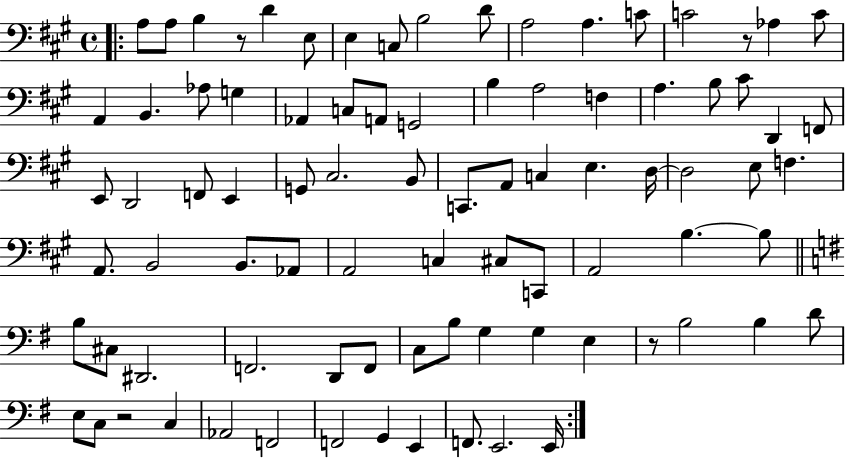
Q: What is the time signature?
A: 4/4